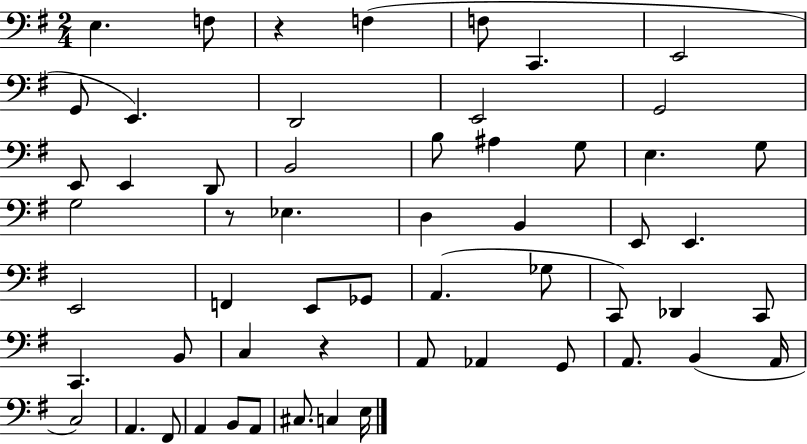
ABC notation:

X:1
T:
M:2/4
L:1/8
K:G clef=bass
E,3 =F, | z2 (=F,2 | =F, C,,3 | E,,4 |
G,, E,,3) | D,,4 | E,,4 | G,,4 |
E,, E,,2 D,, | B,,4 | B, ^A,2 G, | E,3 G, |
G,4 | z _E,3 | D,2 B,,2 | E,, E,,3 |
E,,4 | =F,,2 E,, _G,, | (A,,3 _G, | C,,) _D,,2 C,, |
C,,3 B,, | C,2 z2 | A,, _A,,2 G,, | A,,3/2 (B,,2 A,,/2 |
C,4) | A,,3 F,, | A,,2 B,, A,, | ^C,3/2 =C,2 E,/2 |]